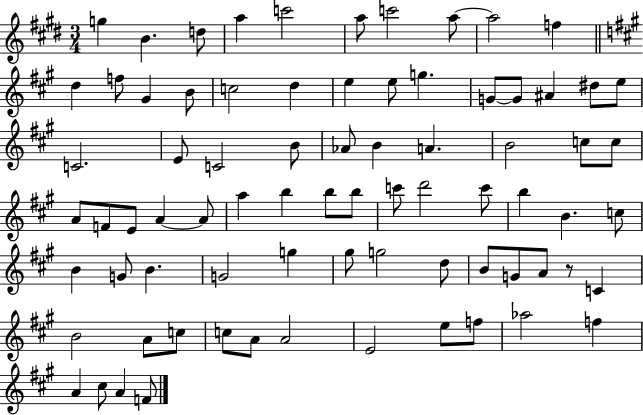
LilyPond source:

{
  \clef treble
  \numericTimeSignature
  \time 3/4
  \key e \major
  g''4 b'4. d''8 | a''4 c'''2 | a''8 c'''2 a''8~ | a''2 f''4 | \break \bar "||" \break \key a \major d''4 f''8 gis'4 b'8 | c''2 d''4 | e''4 e''8 g''4. | g'8~ g'8 ais'4 dis''8 e''8 | \break c'2. | e'8 c'2 b'8 | aes'8 b'4 a'4. | b'2 c''8 c''8 | \break a'8 f'8 e'8 a'4~ a'8 | a''4 b''4 b''8 b''8 | c'''8 d'''2 c'''8 | b''4 b'4. c''8 | \break b'4 g'8 b'4. | g'2 g''4 | gis''8 g''2 d''8 | b'8 g'8 a'8 r8 c'4 | \break b'2 a'8 c''8 | c''8 a'8 a'2 | e'2 e''8 f''8 | aes''2 f''4 | \break a'4 cis''8 a'4 f'8 | \bar "|."
}